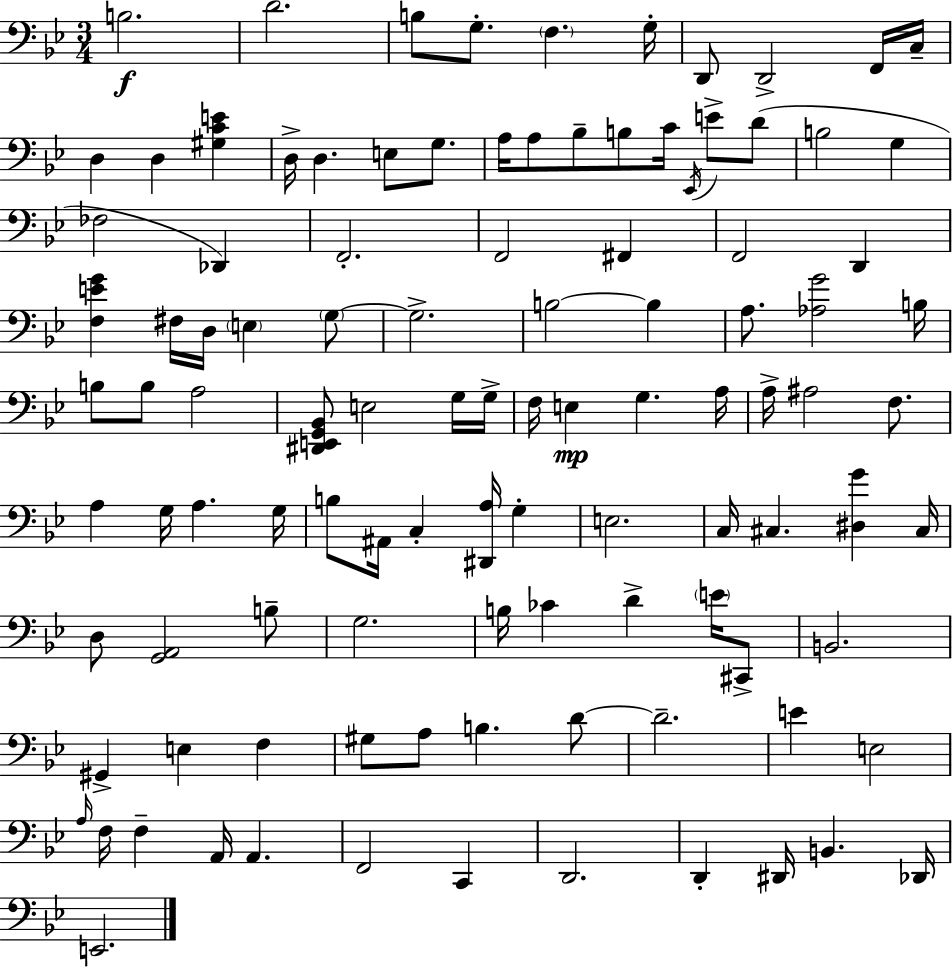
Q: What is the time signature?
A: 3/4